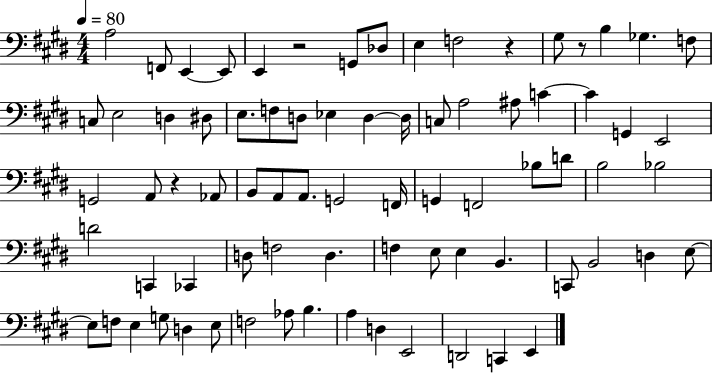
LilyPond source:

{
  \clef bass
  \numericTimeSignature
  \time 4/4
  \key e \major
  \tempo 4 = 80
  a2 f,8 e,4~ e,8 | e,4 r2 g,8 des8 | e4 f2 r4 | gis8 r8 b4 ges4. f8 | \break c8 e2 d4 dis8 | e8. f8 d8 ees4 d4~ d16 | c8 a2 ais8 c'4~ | c'4 g,4 e,2 | \break g,2 a,8 r4 aes,8 | b,8 a,8 a,8. g,2 f,16 | g,4 f,2 bes8 d'8 | b2 bes2 | \break d'2 c,4 ces,4 | d8 f2 d4. | f4 e8 e4 b,4. | c,8 b,2 d4 e8~ | \break e8 f8 e4 g8 d4 e8 | f2 aes8 b4. | a4 d4 e,2 | d,2 c,4 e,4 | \break \bar "|."
}